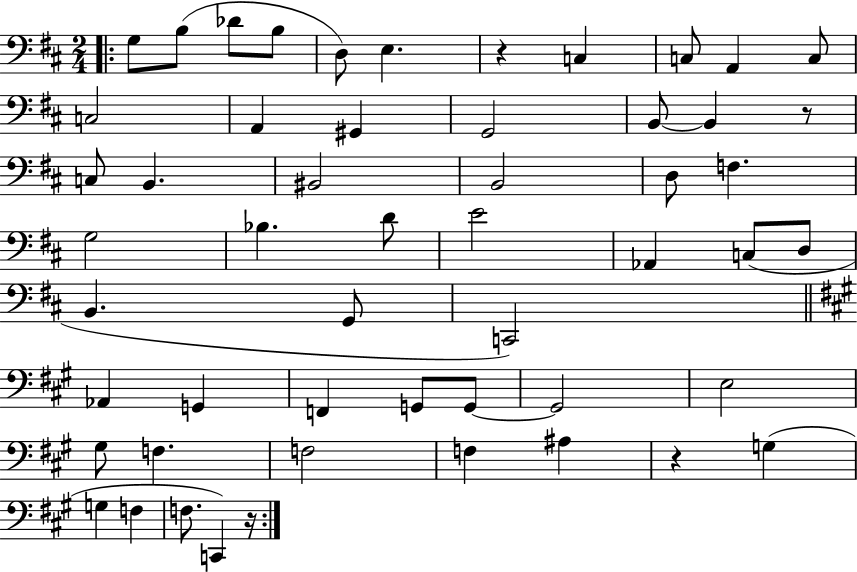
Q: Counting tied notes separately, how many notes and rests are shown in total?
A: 53